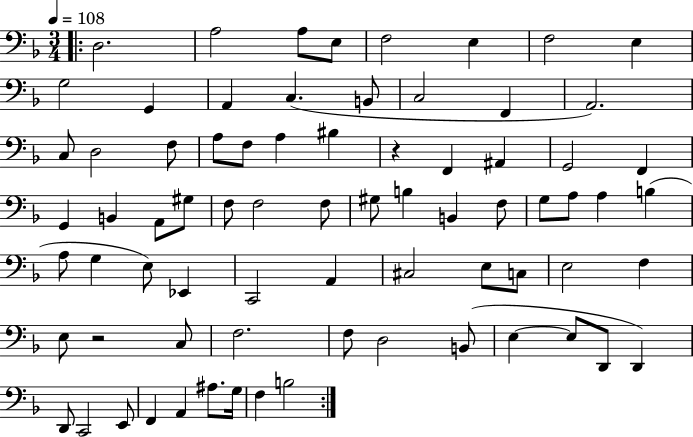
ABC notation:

X:1
T:
M:3/4
L:1/8
Q:1/4=108
K:F clef=bass
|: D,6 | A,4 A, E, | F,4 E,2 | F,4 E,2 |
G,4 G,,2 | A,,2 (C,3 =B,, | C,4 F,,2 | A,,6) |
C, D,4 F, | A, F, A,2 ^B,2 | z2 F,,2 ^A,,2 | G,,4 F,,2 |
G,,2 =B,,2 A,, ^G, | F, F,4 F, | ^G, =B,2 =B,,2 F, | G, A, A,2 (=B,2 |
A, G,2 E,) _E,,2 | C,,4 A,,2 | ^C,4 E, =C, | E,4 F,2 |
E, z4 C, | F,6 | F, D,4 (=B,, | E,2- E, D,, D,,2) |
D,, C,,4 E,, | F,,2 A,,2 ^A,3/2 G,/2 | F,2 =B,4 :|